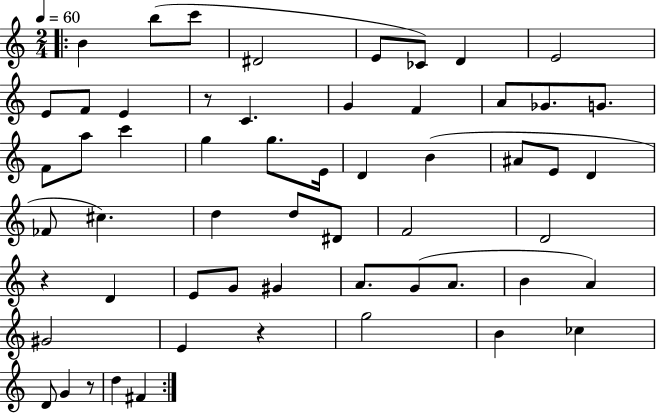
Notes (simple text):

B4/q B5/e C6/e D#4/h E4/e Cb4/e D4/q E4/h E4/e F4/e E4/q R/e C4/q. G4/q F4/q A4/e Gb4/e. G4/e. F4/e A5/e C6/q G5/q G5/e. E4/s D4/q B4/q A#4/e E4/e D4/q Fb4/e C#5/q. D5/q D5/e D#4/e F4/h D4/h R/q D4/q E4/e G4/e G#4/q A4/e. G4/e A4/e. B4/q A4/q G#4/h E4/q R/q G5/h B4/q Cb5/q D4/e G4/q R/e D5/q F#4/q